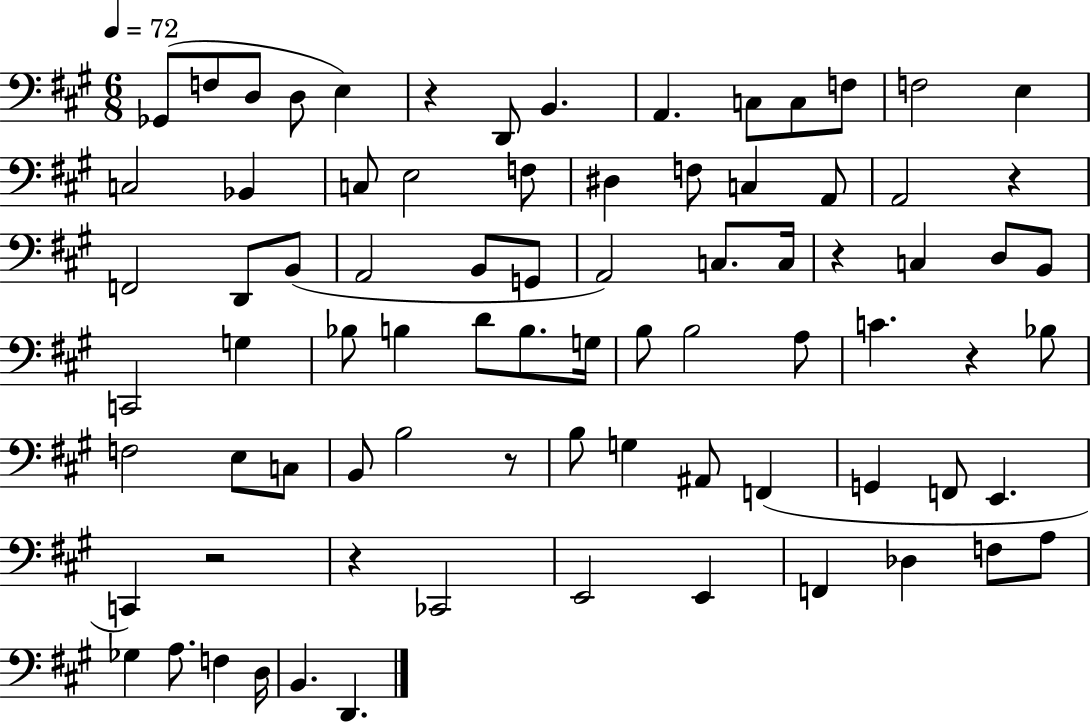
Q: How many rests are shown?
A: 7